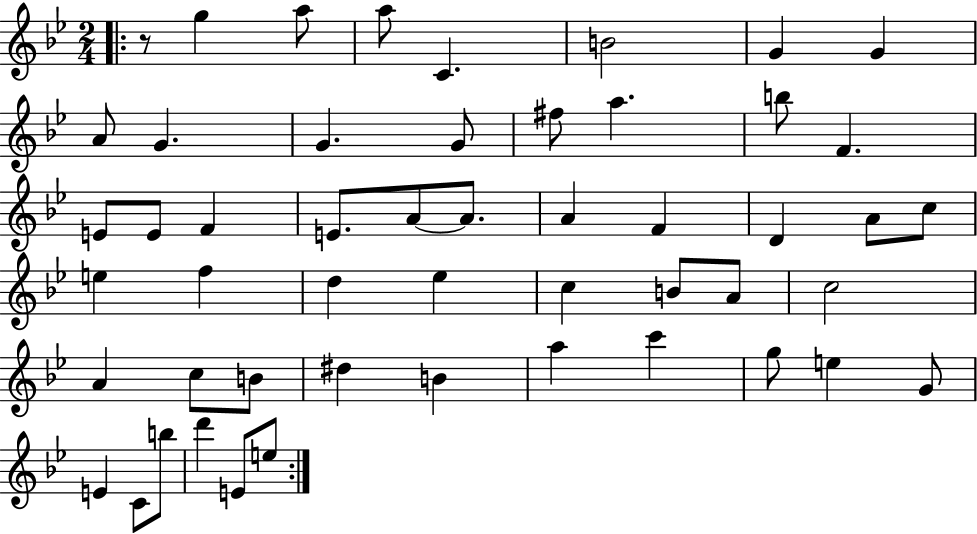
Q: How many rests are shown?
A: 1